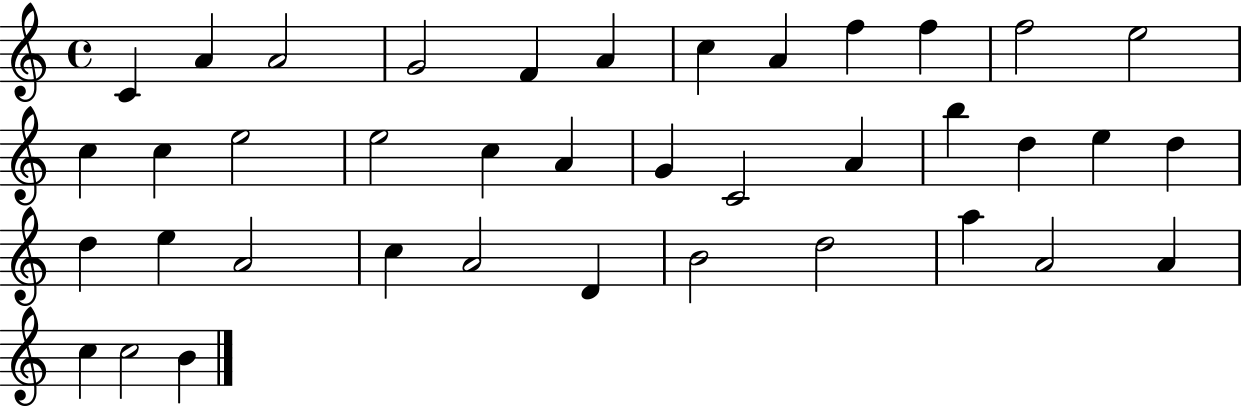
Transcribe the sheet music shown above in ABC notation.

X:1
T:
M:C
L:1/8
K:C
C2 A2 A4 | G4 F2 A2 | c2 A2 f2 f2 | f4 e4 |
c2 c2 e4 | e4 c2 A2 | G2 C4 A2 | b2 d2 e2 d2 |
d2 e2 A4 | c2 A4 D2 | B4 d4 | a2 A4 A2 |
c2 c4 B2 |]